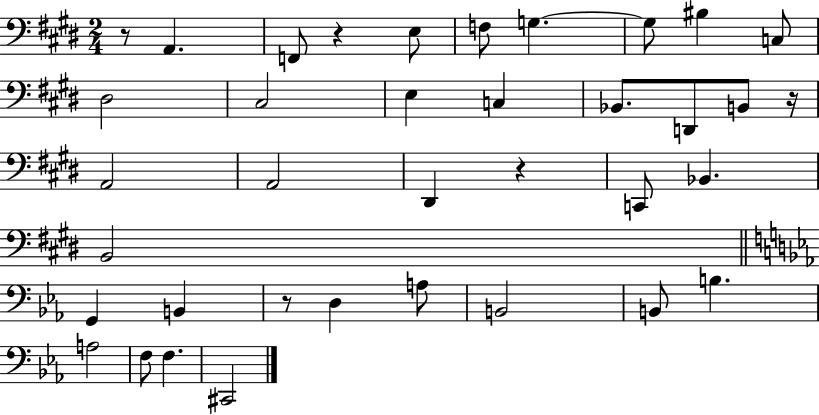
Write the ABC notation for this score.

X:1
T:
M:2/4
L:1/8
K:E clef=bass
z A,,3 | =F,, z2 E, | =F, =G,3- | =G, ^B,2 =C, |
D,4 | C,4 | E,2 =C,2 | _B,,3/2 =D,, =B,, z/2 |
A,,4 | A,,4 | D,,2 z2 | =C,, _B,,3 |
B,,4 ||
K:Eb clef=bass
G,,2 =B,,2 | z D,2 =A, | =B,,4 | =B,, =B,3 |
=A,4 | F, F,3 | ^C,,4 |]